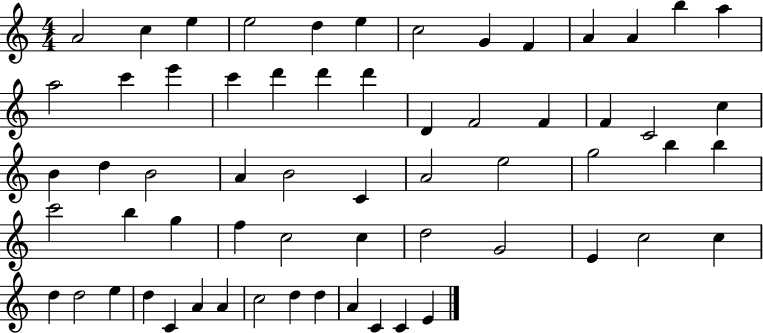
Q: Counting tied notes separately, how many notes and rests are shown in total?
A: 62